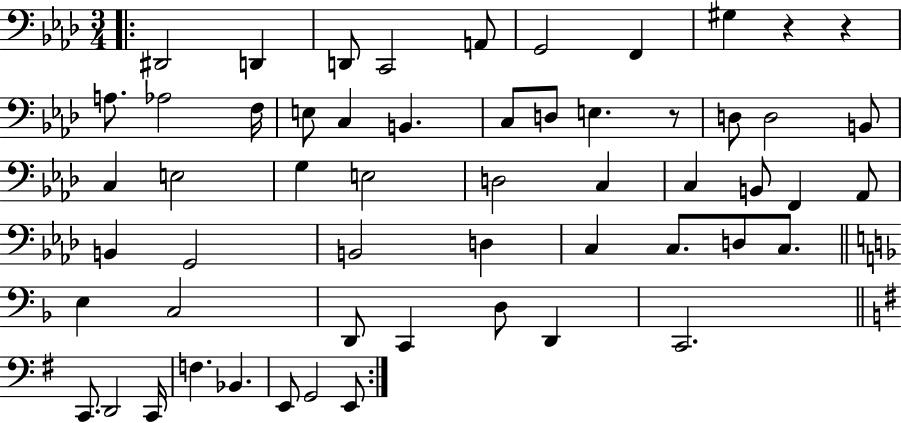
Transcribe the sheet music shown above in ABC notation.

X:1
T:
M:3/4
L:1/8
K:Ab clef=bass
|: ^D,,4 =D,,2 | =D,, C,,4 =A,, | G,,4 F,,2 | ^G,2 z2 z2 |
=A,3/2 _A,4 F,/2 | =E, C,2 =B,,3 | C, =D, =E,3 z | =D, =D,4 =B,, |
C,2 =E,4 | G,2 =E,4 | =D,4 C,2 | C,2 =B,, F,,2 A,, |
=B,,2 G,,4 | =B,,4 =D,2 | C,2 C,3/2 =D, C,3/2 ||
K:F clef=bass
E,2 C,4 | D,, C,,2 D, D,,2 | C,,6 ||
K:G clef=bass
C,,3/2 D,,4 C,,/2 | =F,3 _B,,3 | E,, G,,4 E,, :|